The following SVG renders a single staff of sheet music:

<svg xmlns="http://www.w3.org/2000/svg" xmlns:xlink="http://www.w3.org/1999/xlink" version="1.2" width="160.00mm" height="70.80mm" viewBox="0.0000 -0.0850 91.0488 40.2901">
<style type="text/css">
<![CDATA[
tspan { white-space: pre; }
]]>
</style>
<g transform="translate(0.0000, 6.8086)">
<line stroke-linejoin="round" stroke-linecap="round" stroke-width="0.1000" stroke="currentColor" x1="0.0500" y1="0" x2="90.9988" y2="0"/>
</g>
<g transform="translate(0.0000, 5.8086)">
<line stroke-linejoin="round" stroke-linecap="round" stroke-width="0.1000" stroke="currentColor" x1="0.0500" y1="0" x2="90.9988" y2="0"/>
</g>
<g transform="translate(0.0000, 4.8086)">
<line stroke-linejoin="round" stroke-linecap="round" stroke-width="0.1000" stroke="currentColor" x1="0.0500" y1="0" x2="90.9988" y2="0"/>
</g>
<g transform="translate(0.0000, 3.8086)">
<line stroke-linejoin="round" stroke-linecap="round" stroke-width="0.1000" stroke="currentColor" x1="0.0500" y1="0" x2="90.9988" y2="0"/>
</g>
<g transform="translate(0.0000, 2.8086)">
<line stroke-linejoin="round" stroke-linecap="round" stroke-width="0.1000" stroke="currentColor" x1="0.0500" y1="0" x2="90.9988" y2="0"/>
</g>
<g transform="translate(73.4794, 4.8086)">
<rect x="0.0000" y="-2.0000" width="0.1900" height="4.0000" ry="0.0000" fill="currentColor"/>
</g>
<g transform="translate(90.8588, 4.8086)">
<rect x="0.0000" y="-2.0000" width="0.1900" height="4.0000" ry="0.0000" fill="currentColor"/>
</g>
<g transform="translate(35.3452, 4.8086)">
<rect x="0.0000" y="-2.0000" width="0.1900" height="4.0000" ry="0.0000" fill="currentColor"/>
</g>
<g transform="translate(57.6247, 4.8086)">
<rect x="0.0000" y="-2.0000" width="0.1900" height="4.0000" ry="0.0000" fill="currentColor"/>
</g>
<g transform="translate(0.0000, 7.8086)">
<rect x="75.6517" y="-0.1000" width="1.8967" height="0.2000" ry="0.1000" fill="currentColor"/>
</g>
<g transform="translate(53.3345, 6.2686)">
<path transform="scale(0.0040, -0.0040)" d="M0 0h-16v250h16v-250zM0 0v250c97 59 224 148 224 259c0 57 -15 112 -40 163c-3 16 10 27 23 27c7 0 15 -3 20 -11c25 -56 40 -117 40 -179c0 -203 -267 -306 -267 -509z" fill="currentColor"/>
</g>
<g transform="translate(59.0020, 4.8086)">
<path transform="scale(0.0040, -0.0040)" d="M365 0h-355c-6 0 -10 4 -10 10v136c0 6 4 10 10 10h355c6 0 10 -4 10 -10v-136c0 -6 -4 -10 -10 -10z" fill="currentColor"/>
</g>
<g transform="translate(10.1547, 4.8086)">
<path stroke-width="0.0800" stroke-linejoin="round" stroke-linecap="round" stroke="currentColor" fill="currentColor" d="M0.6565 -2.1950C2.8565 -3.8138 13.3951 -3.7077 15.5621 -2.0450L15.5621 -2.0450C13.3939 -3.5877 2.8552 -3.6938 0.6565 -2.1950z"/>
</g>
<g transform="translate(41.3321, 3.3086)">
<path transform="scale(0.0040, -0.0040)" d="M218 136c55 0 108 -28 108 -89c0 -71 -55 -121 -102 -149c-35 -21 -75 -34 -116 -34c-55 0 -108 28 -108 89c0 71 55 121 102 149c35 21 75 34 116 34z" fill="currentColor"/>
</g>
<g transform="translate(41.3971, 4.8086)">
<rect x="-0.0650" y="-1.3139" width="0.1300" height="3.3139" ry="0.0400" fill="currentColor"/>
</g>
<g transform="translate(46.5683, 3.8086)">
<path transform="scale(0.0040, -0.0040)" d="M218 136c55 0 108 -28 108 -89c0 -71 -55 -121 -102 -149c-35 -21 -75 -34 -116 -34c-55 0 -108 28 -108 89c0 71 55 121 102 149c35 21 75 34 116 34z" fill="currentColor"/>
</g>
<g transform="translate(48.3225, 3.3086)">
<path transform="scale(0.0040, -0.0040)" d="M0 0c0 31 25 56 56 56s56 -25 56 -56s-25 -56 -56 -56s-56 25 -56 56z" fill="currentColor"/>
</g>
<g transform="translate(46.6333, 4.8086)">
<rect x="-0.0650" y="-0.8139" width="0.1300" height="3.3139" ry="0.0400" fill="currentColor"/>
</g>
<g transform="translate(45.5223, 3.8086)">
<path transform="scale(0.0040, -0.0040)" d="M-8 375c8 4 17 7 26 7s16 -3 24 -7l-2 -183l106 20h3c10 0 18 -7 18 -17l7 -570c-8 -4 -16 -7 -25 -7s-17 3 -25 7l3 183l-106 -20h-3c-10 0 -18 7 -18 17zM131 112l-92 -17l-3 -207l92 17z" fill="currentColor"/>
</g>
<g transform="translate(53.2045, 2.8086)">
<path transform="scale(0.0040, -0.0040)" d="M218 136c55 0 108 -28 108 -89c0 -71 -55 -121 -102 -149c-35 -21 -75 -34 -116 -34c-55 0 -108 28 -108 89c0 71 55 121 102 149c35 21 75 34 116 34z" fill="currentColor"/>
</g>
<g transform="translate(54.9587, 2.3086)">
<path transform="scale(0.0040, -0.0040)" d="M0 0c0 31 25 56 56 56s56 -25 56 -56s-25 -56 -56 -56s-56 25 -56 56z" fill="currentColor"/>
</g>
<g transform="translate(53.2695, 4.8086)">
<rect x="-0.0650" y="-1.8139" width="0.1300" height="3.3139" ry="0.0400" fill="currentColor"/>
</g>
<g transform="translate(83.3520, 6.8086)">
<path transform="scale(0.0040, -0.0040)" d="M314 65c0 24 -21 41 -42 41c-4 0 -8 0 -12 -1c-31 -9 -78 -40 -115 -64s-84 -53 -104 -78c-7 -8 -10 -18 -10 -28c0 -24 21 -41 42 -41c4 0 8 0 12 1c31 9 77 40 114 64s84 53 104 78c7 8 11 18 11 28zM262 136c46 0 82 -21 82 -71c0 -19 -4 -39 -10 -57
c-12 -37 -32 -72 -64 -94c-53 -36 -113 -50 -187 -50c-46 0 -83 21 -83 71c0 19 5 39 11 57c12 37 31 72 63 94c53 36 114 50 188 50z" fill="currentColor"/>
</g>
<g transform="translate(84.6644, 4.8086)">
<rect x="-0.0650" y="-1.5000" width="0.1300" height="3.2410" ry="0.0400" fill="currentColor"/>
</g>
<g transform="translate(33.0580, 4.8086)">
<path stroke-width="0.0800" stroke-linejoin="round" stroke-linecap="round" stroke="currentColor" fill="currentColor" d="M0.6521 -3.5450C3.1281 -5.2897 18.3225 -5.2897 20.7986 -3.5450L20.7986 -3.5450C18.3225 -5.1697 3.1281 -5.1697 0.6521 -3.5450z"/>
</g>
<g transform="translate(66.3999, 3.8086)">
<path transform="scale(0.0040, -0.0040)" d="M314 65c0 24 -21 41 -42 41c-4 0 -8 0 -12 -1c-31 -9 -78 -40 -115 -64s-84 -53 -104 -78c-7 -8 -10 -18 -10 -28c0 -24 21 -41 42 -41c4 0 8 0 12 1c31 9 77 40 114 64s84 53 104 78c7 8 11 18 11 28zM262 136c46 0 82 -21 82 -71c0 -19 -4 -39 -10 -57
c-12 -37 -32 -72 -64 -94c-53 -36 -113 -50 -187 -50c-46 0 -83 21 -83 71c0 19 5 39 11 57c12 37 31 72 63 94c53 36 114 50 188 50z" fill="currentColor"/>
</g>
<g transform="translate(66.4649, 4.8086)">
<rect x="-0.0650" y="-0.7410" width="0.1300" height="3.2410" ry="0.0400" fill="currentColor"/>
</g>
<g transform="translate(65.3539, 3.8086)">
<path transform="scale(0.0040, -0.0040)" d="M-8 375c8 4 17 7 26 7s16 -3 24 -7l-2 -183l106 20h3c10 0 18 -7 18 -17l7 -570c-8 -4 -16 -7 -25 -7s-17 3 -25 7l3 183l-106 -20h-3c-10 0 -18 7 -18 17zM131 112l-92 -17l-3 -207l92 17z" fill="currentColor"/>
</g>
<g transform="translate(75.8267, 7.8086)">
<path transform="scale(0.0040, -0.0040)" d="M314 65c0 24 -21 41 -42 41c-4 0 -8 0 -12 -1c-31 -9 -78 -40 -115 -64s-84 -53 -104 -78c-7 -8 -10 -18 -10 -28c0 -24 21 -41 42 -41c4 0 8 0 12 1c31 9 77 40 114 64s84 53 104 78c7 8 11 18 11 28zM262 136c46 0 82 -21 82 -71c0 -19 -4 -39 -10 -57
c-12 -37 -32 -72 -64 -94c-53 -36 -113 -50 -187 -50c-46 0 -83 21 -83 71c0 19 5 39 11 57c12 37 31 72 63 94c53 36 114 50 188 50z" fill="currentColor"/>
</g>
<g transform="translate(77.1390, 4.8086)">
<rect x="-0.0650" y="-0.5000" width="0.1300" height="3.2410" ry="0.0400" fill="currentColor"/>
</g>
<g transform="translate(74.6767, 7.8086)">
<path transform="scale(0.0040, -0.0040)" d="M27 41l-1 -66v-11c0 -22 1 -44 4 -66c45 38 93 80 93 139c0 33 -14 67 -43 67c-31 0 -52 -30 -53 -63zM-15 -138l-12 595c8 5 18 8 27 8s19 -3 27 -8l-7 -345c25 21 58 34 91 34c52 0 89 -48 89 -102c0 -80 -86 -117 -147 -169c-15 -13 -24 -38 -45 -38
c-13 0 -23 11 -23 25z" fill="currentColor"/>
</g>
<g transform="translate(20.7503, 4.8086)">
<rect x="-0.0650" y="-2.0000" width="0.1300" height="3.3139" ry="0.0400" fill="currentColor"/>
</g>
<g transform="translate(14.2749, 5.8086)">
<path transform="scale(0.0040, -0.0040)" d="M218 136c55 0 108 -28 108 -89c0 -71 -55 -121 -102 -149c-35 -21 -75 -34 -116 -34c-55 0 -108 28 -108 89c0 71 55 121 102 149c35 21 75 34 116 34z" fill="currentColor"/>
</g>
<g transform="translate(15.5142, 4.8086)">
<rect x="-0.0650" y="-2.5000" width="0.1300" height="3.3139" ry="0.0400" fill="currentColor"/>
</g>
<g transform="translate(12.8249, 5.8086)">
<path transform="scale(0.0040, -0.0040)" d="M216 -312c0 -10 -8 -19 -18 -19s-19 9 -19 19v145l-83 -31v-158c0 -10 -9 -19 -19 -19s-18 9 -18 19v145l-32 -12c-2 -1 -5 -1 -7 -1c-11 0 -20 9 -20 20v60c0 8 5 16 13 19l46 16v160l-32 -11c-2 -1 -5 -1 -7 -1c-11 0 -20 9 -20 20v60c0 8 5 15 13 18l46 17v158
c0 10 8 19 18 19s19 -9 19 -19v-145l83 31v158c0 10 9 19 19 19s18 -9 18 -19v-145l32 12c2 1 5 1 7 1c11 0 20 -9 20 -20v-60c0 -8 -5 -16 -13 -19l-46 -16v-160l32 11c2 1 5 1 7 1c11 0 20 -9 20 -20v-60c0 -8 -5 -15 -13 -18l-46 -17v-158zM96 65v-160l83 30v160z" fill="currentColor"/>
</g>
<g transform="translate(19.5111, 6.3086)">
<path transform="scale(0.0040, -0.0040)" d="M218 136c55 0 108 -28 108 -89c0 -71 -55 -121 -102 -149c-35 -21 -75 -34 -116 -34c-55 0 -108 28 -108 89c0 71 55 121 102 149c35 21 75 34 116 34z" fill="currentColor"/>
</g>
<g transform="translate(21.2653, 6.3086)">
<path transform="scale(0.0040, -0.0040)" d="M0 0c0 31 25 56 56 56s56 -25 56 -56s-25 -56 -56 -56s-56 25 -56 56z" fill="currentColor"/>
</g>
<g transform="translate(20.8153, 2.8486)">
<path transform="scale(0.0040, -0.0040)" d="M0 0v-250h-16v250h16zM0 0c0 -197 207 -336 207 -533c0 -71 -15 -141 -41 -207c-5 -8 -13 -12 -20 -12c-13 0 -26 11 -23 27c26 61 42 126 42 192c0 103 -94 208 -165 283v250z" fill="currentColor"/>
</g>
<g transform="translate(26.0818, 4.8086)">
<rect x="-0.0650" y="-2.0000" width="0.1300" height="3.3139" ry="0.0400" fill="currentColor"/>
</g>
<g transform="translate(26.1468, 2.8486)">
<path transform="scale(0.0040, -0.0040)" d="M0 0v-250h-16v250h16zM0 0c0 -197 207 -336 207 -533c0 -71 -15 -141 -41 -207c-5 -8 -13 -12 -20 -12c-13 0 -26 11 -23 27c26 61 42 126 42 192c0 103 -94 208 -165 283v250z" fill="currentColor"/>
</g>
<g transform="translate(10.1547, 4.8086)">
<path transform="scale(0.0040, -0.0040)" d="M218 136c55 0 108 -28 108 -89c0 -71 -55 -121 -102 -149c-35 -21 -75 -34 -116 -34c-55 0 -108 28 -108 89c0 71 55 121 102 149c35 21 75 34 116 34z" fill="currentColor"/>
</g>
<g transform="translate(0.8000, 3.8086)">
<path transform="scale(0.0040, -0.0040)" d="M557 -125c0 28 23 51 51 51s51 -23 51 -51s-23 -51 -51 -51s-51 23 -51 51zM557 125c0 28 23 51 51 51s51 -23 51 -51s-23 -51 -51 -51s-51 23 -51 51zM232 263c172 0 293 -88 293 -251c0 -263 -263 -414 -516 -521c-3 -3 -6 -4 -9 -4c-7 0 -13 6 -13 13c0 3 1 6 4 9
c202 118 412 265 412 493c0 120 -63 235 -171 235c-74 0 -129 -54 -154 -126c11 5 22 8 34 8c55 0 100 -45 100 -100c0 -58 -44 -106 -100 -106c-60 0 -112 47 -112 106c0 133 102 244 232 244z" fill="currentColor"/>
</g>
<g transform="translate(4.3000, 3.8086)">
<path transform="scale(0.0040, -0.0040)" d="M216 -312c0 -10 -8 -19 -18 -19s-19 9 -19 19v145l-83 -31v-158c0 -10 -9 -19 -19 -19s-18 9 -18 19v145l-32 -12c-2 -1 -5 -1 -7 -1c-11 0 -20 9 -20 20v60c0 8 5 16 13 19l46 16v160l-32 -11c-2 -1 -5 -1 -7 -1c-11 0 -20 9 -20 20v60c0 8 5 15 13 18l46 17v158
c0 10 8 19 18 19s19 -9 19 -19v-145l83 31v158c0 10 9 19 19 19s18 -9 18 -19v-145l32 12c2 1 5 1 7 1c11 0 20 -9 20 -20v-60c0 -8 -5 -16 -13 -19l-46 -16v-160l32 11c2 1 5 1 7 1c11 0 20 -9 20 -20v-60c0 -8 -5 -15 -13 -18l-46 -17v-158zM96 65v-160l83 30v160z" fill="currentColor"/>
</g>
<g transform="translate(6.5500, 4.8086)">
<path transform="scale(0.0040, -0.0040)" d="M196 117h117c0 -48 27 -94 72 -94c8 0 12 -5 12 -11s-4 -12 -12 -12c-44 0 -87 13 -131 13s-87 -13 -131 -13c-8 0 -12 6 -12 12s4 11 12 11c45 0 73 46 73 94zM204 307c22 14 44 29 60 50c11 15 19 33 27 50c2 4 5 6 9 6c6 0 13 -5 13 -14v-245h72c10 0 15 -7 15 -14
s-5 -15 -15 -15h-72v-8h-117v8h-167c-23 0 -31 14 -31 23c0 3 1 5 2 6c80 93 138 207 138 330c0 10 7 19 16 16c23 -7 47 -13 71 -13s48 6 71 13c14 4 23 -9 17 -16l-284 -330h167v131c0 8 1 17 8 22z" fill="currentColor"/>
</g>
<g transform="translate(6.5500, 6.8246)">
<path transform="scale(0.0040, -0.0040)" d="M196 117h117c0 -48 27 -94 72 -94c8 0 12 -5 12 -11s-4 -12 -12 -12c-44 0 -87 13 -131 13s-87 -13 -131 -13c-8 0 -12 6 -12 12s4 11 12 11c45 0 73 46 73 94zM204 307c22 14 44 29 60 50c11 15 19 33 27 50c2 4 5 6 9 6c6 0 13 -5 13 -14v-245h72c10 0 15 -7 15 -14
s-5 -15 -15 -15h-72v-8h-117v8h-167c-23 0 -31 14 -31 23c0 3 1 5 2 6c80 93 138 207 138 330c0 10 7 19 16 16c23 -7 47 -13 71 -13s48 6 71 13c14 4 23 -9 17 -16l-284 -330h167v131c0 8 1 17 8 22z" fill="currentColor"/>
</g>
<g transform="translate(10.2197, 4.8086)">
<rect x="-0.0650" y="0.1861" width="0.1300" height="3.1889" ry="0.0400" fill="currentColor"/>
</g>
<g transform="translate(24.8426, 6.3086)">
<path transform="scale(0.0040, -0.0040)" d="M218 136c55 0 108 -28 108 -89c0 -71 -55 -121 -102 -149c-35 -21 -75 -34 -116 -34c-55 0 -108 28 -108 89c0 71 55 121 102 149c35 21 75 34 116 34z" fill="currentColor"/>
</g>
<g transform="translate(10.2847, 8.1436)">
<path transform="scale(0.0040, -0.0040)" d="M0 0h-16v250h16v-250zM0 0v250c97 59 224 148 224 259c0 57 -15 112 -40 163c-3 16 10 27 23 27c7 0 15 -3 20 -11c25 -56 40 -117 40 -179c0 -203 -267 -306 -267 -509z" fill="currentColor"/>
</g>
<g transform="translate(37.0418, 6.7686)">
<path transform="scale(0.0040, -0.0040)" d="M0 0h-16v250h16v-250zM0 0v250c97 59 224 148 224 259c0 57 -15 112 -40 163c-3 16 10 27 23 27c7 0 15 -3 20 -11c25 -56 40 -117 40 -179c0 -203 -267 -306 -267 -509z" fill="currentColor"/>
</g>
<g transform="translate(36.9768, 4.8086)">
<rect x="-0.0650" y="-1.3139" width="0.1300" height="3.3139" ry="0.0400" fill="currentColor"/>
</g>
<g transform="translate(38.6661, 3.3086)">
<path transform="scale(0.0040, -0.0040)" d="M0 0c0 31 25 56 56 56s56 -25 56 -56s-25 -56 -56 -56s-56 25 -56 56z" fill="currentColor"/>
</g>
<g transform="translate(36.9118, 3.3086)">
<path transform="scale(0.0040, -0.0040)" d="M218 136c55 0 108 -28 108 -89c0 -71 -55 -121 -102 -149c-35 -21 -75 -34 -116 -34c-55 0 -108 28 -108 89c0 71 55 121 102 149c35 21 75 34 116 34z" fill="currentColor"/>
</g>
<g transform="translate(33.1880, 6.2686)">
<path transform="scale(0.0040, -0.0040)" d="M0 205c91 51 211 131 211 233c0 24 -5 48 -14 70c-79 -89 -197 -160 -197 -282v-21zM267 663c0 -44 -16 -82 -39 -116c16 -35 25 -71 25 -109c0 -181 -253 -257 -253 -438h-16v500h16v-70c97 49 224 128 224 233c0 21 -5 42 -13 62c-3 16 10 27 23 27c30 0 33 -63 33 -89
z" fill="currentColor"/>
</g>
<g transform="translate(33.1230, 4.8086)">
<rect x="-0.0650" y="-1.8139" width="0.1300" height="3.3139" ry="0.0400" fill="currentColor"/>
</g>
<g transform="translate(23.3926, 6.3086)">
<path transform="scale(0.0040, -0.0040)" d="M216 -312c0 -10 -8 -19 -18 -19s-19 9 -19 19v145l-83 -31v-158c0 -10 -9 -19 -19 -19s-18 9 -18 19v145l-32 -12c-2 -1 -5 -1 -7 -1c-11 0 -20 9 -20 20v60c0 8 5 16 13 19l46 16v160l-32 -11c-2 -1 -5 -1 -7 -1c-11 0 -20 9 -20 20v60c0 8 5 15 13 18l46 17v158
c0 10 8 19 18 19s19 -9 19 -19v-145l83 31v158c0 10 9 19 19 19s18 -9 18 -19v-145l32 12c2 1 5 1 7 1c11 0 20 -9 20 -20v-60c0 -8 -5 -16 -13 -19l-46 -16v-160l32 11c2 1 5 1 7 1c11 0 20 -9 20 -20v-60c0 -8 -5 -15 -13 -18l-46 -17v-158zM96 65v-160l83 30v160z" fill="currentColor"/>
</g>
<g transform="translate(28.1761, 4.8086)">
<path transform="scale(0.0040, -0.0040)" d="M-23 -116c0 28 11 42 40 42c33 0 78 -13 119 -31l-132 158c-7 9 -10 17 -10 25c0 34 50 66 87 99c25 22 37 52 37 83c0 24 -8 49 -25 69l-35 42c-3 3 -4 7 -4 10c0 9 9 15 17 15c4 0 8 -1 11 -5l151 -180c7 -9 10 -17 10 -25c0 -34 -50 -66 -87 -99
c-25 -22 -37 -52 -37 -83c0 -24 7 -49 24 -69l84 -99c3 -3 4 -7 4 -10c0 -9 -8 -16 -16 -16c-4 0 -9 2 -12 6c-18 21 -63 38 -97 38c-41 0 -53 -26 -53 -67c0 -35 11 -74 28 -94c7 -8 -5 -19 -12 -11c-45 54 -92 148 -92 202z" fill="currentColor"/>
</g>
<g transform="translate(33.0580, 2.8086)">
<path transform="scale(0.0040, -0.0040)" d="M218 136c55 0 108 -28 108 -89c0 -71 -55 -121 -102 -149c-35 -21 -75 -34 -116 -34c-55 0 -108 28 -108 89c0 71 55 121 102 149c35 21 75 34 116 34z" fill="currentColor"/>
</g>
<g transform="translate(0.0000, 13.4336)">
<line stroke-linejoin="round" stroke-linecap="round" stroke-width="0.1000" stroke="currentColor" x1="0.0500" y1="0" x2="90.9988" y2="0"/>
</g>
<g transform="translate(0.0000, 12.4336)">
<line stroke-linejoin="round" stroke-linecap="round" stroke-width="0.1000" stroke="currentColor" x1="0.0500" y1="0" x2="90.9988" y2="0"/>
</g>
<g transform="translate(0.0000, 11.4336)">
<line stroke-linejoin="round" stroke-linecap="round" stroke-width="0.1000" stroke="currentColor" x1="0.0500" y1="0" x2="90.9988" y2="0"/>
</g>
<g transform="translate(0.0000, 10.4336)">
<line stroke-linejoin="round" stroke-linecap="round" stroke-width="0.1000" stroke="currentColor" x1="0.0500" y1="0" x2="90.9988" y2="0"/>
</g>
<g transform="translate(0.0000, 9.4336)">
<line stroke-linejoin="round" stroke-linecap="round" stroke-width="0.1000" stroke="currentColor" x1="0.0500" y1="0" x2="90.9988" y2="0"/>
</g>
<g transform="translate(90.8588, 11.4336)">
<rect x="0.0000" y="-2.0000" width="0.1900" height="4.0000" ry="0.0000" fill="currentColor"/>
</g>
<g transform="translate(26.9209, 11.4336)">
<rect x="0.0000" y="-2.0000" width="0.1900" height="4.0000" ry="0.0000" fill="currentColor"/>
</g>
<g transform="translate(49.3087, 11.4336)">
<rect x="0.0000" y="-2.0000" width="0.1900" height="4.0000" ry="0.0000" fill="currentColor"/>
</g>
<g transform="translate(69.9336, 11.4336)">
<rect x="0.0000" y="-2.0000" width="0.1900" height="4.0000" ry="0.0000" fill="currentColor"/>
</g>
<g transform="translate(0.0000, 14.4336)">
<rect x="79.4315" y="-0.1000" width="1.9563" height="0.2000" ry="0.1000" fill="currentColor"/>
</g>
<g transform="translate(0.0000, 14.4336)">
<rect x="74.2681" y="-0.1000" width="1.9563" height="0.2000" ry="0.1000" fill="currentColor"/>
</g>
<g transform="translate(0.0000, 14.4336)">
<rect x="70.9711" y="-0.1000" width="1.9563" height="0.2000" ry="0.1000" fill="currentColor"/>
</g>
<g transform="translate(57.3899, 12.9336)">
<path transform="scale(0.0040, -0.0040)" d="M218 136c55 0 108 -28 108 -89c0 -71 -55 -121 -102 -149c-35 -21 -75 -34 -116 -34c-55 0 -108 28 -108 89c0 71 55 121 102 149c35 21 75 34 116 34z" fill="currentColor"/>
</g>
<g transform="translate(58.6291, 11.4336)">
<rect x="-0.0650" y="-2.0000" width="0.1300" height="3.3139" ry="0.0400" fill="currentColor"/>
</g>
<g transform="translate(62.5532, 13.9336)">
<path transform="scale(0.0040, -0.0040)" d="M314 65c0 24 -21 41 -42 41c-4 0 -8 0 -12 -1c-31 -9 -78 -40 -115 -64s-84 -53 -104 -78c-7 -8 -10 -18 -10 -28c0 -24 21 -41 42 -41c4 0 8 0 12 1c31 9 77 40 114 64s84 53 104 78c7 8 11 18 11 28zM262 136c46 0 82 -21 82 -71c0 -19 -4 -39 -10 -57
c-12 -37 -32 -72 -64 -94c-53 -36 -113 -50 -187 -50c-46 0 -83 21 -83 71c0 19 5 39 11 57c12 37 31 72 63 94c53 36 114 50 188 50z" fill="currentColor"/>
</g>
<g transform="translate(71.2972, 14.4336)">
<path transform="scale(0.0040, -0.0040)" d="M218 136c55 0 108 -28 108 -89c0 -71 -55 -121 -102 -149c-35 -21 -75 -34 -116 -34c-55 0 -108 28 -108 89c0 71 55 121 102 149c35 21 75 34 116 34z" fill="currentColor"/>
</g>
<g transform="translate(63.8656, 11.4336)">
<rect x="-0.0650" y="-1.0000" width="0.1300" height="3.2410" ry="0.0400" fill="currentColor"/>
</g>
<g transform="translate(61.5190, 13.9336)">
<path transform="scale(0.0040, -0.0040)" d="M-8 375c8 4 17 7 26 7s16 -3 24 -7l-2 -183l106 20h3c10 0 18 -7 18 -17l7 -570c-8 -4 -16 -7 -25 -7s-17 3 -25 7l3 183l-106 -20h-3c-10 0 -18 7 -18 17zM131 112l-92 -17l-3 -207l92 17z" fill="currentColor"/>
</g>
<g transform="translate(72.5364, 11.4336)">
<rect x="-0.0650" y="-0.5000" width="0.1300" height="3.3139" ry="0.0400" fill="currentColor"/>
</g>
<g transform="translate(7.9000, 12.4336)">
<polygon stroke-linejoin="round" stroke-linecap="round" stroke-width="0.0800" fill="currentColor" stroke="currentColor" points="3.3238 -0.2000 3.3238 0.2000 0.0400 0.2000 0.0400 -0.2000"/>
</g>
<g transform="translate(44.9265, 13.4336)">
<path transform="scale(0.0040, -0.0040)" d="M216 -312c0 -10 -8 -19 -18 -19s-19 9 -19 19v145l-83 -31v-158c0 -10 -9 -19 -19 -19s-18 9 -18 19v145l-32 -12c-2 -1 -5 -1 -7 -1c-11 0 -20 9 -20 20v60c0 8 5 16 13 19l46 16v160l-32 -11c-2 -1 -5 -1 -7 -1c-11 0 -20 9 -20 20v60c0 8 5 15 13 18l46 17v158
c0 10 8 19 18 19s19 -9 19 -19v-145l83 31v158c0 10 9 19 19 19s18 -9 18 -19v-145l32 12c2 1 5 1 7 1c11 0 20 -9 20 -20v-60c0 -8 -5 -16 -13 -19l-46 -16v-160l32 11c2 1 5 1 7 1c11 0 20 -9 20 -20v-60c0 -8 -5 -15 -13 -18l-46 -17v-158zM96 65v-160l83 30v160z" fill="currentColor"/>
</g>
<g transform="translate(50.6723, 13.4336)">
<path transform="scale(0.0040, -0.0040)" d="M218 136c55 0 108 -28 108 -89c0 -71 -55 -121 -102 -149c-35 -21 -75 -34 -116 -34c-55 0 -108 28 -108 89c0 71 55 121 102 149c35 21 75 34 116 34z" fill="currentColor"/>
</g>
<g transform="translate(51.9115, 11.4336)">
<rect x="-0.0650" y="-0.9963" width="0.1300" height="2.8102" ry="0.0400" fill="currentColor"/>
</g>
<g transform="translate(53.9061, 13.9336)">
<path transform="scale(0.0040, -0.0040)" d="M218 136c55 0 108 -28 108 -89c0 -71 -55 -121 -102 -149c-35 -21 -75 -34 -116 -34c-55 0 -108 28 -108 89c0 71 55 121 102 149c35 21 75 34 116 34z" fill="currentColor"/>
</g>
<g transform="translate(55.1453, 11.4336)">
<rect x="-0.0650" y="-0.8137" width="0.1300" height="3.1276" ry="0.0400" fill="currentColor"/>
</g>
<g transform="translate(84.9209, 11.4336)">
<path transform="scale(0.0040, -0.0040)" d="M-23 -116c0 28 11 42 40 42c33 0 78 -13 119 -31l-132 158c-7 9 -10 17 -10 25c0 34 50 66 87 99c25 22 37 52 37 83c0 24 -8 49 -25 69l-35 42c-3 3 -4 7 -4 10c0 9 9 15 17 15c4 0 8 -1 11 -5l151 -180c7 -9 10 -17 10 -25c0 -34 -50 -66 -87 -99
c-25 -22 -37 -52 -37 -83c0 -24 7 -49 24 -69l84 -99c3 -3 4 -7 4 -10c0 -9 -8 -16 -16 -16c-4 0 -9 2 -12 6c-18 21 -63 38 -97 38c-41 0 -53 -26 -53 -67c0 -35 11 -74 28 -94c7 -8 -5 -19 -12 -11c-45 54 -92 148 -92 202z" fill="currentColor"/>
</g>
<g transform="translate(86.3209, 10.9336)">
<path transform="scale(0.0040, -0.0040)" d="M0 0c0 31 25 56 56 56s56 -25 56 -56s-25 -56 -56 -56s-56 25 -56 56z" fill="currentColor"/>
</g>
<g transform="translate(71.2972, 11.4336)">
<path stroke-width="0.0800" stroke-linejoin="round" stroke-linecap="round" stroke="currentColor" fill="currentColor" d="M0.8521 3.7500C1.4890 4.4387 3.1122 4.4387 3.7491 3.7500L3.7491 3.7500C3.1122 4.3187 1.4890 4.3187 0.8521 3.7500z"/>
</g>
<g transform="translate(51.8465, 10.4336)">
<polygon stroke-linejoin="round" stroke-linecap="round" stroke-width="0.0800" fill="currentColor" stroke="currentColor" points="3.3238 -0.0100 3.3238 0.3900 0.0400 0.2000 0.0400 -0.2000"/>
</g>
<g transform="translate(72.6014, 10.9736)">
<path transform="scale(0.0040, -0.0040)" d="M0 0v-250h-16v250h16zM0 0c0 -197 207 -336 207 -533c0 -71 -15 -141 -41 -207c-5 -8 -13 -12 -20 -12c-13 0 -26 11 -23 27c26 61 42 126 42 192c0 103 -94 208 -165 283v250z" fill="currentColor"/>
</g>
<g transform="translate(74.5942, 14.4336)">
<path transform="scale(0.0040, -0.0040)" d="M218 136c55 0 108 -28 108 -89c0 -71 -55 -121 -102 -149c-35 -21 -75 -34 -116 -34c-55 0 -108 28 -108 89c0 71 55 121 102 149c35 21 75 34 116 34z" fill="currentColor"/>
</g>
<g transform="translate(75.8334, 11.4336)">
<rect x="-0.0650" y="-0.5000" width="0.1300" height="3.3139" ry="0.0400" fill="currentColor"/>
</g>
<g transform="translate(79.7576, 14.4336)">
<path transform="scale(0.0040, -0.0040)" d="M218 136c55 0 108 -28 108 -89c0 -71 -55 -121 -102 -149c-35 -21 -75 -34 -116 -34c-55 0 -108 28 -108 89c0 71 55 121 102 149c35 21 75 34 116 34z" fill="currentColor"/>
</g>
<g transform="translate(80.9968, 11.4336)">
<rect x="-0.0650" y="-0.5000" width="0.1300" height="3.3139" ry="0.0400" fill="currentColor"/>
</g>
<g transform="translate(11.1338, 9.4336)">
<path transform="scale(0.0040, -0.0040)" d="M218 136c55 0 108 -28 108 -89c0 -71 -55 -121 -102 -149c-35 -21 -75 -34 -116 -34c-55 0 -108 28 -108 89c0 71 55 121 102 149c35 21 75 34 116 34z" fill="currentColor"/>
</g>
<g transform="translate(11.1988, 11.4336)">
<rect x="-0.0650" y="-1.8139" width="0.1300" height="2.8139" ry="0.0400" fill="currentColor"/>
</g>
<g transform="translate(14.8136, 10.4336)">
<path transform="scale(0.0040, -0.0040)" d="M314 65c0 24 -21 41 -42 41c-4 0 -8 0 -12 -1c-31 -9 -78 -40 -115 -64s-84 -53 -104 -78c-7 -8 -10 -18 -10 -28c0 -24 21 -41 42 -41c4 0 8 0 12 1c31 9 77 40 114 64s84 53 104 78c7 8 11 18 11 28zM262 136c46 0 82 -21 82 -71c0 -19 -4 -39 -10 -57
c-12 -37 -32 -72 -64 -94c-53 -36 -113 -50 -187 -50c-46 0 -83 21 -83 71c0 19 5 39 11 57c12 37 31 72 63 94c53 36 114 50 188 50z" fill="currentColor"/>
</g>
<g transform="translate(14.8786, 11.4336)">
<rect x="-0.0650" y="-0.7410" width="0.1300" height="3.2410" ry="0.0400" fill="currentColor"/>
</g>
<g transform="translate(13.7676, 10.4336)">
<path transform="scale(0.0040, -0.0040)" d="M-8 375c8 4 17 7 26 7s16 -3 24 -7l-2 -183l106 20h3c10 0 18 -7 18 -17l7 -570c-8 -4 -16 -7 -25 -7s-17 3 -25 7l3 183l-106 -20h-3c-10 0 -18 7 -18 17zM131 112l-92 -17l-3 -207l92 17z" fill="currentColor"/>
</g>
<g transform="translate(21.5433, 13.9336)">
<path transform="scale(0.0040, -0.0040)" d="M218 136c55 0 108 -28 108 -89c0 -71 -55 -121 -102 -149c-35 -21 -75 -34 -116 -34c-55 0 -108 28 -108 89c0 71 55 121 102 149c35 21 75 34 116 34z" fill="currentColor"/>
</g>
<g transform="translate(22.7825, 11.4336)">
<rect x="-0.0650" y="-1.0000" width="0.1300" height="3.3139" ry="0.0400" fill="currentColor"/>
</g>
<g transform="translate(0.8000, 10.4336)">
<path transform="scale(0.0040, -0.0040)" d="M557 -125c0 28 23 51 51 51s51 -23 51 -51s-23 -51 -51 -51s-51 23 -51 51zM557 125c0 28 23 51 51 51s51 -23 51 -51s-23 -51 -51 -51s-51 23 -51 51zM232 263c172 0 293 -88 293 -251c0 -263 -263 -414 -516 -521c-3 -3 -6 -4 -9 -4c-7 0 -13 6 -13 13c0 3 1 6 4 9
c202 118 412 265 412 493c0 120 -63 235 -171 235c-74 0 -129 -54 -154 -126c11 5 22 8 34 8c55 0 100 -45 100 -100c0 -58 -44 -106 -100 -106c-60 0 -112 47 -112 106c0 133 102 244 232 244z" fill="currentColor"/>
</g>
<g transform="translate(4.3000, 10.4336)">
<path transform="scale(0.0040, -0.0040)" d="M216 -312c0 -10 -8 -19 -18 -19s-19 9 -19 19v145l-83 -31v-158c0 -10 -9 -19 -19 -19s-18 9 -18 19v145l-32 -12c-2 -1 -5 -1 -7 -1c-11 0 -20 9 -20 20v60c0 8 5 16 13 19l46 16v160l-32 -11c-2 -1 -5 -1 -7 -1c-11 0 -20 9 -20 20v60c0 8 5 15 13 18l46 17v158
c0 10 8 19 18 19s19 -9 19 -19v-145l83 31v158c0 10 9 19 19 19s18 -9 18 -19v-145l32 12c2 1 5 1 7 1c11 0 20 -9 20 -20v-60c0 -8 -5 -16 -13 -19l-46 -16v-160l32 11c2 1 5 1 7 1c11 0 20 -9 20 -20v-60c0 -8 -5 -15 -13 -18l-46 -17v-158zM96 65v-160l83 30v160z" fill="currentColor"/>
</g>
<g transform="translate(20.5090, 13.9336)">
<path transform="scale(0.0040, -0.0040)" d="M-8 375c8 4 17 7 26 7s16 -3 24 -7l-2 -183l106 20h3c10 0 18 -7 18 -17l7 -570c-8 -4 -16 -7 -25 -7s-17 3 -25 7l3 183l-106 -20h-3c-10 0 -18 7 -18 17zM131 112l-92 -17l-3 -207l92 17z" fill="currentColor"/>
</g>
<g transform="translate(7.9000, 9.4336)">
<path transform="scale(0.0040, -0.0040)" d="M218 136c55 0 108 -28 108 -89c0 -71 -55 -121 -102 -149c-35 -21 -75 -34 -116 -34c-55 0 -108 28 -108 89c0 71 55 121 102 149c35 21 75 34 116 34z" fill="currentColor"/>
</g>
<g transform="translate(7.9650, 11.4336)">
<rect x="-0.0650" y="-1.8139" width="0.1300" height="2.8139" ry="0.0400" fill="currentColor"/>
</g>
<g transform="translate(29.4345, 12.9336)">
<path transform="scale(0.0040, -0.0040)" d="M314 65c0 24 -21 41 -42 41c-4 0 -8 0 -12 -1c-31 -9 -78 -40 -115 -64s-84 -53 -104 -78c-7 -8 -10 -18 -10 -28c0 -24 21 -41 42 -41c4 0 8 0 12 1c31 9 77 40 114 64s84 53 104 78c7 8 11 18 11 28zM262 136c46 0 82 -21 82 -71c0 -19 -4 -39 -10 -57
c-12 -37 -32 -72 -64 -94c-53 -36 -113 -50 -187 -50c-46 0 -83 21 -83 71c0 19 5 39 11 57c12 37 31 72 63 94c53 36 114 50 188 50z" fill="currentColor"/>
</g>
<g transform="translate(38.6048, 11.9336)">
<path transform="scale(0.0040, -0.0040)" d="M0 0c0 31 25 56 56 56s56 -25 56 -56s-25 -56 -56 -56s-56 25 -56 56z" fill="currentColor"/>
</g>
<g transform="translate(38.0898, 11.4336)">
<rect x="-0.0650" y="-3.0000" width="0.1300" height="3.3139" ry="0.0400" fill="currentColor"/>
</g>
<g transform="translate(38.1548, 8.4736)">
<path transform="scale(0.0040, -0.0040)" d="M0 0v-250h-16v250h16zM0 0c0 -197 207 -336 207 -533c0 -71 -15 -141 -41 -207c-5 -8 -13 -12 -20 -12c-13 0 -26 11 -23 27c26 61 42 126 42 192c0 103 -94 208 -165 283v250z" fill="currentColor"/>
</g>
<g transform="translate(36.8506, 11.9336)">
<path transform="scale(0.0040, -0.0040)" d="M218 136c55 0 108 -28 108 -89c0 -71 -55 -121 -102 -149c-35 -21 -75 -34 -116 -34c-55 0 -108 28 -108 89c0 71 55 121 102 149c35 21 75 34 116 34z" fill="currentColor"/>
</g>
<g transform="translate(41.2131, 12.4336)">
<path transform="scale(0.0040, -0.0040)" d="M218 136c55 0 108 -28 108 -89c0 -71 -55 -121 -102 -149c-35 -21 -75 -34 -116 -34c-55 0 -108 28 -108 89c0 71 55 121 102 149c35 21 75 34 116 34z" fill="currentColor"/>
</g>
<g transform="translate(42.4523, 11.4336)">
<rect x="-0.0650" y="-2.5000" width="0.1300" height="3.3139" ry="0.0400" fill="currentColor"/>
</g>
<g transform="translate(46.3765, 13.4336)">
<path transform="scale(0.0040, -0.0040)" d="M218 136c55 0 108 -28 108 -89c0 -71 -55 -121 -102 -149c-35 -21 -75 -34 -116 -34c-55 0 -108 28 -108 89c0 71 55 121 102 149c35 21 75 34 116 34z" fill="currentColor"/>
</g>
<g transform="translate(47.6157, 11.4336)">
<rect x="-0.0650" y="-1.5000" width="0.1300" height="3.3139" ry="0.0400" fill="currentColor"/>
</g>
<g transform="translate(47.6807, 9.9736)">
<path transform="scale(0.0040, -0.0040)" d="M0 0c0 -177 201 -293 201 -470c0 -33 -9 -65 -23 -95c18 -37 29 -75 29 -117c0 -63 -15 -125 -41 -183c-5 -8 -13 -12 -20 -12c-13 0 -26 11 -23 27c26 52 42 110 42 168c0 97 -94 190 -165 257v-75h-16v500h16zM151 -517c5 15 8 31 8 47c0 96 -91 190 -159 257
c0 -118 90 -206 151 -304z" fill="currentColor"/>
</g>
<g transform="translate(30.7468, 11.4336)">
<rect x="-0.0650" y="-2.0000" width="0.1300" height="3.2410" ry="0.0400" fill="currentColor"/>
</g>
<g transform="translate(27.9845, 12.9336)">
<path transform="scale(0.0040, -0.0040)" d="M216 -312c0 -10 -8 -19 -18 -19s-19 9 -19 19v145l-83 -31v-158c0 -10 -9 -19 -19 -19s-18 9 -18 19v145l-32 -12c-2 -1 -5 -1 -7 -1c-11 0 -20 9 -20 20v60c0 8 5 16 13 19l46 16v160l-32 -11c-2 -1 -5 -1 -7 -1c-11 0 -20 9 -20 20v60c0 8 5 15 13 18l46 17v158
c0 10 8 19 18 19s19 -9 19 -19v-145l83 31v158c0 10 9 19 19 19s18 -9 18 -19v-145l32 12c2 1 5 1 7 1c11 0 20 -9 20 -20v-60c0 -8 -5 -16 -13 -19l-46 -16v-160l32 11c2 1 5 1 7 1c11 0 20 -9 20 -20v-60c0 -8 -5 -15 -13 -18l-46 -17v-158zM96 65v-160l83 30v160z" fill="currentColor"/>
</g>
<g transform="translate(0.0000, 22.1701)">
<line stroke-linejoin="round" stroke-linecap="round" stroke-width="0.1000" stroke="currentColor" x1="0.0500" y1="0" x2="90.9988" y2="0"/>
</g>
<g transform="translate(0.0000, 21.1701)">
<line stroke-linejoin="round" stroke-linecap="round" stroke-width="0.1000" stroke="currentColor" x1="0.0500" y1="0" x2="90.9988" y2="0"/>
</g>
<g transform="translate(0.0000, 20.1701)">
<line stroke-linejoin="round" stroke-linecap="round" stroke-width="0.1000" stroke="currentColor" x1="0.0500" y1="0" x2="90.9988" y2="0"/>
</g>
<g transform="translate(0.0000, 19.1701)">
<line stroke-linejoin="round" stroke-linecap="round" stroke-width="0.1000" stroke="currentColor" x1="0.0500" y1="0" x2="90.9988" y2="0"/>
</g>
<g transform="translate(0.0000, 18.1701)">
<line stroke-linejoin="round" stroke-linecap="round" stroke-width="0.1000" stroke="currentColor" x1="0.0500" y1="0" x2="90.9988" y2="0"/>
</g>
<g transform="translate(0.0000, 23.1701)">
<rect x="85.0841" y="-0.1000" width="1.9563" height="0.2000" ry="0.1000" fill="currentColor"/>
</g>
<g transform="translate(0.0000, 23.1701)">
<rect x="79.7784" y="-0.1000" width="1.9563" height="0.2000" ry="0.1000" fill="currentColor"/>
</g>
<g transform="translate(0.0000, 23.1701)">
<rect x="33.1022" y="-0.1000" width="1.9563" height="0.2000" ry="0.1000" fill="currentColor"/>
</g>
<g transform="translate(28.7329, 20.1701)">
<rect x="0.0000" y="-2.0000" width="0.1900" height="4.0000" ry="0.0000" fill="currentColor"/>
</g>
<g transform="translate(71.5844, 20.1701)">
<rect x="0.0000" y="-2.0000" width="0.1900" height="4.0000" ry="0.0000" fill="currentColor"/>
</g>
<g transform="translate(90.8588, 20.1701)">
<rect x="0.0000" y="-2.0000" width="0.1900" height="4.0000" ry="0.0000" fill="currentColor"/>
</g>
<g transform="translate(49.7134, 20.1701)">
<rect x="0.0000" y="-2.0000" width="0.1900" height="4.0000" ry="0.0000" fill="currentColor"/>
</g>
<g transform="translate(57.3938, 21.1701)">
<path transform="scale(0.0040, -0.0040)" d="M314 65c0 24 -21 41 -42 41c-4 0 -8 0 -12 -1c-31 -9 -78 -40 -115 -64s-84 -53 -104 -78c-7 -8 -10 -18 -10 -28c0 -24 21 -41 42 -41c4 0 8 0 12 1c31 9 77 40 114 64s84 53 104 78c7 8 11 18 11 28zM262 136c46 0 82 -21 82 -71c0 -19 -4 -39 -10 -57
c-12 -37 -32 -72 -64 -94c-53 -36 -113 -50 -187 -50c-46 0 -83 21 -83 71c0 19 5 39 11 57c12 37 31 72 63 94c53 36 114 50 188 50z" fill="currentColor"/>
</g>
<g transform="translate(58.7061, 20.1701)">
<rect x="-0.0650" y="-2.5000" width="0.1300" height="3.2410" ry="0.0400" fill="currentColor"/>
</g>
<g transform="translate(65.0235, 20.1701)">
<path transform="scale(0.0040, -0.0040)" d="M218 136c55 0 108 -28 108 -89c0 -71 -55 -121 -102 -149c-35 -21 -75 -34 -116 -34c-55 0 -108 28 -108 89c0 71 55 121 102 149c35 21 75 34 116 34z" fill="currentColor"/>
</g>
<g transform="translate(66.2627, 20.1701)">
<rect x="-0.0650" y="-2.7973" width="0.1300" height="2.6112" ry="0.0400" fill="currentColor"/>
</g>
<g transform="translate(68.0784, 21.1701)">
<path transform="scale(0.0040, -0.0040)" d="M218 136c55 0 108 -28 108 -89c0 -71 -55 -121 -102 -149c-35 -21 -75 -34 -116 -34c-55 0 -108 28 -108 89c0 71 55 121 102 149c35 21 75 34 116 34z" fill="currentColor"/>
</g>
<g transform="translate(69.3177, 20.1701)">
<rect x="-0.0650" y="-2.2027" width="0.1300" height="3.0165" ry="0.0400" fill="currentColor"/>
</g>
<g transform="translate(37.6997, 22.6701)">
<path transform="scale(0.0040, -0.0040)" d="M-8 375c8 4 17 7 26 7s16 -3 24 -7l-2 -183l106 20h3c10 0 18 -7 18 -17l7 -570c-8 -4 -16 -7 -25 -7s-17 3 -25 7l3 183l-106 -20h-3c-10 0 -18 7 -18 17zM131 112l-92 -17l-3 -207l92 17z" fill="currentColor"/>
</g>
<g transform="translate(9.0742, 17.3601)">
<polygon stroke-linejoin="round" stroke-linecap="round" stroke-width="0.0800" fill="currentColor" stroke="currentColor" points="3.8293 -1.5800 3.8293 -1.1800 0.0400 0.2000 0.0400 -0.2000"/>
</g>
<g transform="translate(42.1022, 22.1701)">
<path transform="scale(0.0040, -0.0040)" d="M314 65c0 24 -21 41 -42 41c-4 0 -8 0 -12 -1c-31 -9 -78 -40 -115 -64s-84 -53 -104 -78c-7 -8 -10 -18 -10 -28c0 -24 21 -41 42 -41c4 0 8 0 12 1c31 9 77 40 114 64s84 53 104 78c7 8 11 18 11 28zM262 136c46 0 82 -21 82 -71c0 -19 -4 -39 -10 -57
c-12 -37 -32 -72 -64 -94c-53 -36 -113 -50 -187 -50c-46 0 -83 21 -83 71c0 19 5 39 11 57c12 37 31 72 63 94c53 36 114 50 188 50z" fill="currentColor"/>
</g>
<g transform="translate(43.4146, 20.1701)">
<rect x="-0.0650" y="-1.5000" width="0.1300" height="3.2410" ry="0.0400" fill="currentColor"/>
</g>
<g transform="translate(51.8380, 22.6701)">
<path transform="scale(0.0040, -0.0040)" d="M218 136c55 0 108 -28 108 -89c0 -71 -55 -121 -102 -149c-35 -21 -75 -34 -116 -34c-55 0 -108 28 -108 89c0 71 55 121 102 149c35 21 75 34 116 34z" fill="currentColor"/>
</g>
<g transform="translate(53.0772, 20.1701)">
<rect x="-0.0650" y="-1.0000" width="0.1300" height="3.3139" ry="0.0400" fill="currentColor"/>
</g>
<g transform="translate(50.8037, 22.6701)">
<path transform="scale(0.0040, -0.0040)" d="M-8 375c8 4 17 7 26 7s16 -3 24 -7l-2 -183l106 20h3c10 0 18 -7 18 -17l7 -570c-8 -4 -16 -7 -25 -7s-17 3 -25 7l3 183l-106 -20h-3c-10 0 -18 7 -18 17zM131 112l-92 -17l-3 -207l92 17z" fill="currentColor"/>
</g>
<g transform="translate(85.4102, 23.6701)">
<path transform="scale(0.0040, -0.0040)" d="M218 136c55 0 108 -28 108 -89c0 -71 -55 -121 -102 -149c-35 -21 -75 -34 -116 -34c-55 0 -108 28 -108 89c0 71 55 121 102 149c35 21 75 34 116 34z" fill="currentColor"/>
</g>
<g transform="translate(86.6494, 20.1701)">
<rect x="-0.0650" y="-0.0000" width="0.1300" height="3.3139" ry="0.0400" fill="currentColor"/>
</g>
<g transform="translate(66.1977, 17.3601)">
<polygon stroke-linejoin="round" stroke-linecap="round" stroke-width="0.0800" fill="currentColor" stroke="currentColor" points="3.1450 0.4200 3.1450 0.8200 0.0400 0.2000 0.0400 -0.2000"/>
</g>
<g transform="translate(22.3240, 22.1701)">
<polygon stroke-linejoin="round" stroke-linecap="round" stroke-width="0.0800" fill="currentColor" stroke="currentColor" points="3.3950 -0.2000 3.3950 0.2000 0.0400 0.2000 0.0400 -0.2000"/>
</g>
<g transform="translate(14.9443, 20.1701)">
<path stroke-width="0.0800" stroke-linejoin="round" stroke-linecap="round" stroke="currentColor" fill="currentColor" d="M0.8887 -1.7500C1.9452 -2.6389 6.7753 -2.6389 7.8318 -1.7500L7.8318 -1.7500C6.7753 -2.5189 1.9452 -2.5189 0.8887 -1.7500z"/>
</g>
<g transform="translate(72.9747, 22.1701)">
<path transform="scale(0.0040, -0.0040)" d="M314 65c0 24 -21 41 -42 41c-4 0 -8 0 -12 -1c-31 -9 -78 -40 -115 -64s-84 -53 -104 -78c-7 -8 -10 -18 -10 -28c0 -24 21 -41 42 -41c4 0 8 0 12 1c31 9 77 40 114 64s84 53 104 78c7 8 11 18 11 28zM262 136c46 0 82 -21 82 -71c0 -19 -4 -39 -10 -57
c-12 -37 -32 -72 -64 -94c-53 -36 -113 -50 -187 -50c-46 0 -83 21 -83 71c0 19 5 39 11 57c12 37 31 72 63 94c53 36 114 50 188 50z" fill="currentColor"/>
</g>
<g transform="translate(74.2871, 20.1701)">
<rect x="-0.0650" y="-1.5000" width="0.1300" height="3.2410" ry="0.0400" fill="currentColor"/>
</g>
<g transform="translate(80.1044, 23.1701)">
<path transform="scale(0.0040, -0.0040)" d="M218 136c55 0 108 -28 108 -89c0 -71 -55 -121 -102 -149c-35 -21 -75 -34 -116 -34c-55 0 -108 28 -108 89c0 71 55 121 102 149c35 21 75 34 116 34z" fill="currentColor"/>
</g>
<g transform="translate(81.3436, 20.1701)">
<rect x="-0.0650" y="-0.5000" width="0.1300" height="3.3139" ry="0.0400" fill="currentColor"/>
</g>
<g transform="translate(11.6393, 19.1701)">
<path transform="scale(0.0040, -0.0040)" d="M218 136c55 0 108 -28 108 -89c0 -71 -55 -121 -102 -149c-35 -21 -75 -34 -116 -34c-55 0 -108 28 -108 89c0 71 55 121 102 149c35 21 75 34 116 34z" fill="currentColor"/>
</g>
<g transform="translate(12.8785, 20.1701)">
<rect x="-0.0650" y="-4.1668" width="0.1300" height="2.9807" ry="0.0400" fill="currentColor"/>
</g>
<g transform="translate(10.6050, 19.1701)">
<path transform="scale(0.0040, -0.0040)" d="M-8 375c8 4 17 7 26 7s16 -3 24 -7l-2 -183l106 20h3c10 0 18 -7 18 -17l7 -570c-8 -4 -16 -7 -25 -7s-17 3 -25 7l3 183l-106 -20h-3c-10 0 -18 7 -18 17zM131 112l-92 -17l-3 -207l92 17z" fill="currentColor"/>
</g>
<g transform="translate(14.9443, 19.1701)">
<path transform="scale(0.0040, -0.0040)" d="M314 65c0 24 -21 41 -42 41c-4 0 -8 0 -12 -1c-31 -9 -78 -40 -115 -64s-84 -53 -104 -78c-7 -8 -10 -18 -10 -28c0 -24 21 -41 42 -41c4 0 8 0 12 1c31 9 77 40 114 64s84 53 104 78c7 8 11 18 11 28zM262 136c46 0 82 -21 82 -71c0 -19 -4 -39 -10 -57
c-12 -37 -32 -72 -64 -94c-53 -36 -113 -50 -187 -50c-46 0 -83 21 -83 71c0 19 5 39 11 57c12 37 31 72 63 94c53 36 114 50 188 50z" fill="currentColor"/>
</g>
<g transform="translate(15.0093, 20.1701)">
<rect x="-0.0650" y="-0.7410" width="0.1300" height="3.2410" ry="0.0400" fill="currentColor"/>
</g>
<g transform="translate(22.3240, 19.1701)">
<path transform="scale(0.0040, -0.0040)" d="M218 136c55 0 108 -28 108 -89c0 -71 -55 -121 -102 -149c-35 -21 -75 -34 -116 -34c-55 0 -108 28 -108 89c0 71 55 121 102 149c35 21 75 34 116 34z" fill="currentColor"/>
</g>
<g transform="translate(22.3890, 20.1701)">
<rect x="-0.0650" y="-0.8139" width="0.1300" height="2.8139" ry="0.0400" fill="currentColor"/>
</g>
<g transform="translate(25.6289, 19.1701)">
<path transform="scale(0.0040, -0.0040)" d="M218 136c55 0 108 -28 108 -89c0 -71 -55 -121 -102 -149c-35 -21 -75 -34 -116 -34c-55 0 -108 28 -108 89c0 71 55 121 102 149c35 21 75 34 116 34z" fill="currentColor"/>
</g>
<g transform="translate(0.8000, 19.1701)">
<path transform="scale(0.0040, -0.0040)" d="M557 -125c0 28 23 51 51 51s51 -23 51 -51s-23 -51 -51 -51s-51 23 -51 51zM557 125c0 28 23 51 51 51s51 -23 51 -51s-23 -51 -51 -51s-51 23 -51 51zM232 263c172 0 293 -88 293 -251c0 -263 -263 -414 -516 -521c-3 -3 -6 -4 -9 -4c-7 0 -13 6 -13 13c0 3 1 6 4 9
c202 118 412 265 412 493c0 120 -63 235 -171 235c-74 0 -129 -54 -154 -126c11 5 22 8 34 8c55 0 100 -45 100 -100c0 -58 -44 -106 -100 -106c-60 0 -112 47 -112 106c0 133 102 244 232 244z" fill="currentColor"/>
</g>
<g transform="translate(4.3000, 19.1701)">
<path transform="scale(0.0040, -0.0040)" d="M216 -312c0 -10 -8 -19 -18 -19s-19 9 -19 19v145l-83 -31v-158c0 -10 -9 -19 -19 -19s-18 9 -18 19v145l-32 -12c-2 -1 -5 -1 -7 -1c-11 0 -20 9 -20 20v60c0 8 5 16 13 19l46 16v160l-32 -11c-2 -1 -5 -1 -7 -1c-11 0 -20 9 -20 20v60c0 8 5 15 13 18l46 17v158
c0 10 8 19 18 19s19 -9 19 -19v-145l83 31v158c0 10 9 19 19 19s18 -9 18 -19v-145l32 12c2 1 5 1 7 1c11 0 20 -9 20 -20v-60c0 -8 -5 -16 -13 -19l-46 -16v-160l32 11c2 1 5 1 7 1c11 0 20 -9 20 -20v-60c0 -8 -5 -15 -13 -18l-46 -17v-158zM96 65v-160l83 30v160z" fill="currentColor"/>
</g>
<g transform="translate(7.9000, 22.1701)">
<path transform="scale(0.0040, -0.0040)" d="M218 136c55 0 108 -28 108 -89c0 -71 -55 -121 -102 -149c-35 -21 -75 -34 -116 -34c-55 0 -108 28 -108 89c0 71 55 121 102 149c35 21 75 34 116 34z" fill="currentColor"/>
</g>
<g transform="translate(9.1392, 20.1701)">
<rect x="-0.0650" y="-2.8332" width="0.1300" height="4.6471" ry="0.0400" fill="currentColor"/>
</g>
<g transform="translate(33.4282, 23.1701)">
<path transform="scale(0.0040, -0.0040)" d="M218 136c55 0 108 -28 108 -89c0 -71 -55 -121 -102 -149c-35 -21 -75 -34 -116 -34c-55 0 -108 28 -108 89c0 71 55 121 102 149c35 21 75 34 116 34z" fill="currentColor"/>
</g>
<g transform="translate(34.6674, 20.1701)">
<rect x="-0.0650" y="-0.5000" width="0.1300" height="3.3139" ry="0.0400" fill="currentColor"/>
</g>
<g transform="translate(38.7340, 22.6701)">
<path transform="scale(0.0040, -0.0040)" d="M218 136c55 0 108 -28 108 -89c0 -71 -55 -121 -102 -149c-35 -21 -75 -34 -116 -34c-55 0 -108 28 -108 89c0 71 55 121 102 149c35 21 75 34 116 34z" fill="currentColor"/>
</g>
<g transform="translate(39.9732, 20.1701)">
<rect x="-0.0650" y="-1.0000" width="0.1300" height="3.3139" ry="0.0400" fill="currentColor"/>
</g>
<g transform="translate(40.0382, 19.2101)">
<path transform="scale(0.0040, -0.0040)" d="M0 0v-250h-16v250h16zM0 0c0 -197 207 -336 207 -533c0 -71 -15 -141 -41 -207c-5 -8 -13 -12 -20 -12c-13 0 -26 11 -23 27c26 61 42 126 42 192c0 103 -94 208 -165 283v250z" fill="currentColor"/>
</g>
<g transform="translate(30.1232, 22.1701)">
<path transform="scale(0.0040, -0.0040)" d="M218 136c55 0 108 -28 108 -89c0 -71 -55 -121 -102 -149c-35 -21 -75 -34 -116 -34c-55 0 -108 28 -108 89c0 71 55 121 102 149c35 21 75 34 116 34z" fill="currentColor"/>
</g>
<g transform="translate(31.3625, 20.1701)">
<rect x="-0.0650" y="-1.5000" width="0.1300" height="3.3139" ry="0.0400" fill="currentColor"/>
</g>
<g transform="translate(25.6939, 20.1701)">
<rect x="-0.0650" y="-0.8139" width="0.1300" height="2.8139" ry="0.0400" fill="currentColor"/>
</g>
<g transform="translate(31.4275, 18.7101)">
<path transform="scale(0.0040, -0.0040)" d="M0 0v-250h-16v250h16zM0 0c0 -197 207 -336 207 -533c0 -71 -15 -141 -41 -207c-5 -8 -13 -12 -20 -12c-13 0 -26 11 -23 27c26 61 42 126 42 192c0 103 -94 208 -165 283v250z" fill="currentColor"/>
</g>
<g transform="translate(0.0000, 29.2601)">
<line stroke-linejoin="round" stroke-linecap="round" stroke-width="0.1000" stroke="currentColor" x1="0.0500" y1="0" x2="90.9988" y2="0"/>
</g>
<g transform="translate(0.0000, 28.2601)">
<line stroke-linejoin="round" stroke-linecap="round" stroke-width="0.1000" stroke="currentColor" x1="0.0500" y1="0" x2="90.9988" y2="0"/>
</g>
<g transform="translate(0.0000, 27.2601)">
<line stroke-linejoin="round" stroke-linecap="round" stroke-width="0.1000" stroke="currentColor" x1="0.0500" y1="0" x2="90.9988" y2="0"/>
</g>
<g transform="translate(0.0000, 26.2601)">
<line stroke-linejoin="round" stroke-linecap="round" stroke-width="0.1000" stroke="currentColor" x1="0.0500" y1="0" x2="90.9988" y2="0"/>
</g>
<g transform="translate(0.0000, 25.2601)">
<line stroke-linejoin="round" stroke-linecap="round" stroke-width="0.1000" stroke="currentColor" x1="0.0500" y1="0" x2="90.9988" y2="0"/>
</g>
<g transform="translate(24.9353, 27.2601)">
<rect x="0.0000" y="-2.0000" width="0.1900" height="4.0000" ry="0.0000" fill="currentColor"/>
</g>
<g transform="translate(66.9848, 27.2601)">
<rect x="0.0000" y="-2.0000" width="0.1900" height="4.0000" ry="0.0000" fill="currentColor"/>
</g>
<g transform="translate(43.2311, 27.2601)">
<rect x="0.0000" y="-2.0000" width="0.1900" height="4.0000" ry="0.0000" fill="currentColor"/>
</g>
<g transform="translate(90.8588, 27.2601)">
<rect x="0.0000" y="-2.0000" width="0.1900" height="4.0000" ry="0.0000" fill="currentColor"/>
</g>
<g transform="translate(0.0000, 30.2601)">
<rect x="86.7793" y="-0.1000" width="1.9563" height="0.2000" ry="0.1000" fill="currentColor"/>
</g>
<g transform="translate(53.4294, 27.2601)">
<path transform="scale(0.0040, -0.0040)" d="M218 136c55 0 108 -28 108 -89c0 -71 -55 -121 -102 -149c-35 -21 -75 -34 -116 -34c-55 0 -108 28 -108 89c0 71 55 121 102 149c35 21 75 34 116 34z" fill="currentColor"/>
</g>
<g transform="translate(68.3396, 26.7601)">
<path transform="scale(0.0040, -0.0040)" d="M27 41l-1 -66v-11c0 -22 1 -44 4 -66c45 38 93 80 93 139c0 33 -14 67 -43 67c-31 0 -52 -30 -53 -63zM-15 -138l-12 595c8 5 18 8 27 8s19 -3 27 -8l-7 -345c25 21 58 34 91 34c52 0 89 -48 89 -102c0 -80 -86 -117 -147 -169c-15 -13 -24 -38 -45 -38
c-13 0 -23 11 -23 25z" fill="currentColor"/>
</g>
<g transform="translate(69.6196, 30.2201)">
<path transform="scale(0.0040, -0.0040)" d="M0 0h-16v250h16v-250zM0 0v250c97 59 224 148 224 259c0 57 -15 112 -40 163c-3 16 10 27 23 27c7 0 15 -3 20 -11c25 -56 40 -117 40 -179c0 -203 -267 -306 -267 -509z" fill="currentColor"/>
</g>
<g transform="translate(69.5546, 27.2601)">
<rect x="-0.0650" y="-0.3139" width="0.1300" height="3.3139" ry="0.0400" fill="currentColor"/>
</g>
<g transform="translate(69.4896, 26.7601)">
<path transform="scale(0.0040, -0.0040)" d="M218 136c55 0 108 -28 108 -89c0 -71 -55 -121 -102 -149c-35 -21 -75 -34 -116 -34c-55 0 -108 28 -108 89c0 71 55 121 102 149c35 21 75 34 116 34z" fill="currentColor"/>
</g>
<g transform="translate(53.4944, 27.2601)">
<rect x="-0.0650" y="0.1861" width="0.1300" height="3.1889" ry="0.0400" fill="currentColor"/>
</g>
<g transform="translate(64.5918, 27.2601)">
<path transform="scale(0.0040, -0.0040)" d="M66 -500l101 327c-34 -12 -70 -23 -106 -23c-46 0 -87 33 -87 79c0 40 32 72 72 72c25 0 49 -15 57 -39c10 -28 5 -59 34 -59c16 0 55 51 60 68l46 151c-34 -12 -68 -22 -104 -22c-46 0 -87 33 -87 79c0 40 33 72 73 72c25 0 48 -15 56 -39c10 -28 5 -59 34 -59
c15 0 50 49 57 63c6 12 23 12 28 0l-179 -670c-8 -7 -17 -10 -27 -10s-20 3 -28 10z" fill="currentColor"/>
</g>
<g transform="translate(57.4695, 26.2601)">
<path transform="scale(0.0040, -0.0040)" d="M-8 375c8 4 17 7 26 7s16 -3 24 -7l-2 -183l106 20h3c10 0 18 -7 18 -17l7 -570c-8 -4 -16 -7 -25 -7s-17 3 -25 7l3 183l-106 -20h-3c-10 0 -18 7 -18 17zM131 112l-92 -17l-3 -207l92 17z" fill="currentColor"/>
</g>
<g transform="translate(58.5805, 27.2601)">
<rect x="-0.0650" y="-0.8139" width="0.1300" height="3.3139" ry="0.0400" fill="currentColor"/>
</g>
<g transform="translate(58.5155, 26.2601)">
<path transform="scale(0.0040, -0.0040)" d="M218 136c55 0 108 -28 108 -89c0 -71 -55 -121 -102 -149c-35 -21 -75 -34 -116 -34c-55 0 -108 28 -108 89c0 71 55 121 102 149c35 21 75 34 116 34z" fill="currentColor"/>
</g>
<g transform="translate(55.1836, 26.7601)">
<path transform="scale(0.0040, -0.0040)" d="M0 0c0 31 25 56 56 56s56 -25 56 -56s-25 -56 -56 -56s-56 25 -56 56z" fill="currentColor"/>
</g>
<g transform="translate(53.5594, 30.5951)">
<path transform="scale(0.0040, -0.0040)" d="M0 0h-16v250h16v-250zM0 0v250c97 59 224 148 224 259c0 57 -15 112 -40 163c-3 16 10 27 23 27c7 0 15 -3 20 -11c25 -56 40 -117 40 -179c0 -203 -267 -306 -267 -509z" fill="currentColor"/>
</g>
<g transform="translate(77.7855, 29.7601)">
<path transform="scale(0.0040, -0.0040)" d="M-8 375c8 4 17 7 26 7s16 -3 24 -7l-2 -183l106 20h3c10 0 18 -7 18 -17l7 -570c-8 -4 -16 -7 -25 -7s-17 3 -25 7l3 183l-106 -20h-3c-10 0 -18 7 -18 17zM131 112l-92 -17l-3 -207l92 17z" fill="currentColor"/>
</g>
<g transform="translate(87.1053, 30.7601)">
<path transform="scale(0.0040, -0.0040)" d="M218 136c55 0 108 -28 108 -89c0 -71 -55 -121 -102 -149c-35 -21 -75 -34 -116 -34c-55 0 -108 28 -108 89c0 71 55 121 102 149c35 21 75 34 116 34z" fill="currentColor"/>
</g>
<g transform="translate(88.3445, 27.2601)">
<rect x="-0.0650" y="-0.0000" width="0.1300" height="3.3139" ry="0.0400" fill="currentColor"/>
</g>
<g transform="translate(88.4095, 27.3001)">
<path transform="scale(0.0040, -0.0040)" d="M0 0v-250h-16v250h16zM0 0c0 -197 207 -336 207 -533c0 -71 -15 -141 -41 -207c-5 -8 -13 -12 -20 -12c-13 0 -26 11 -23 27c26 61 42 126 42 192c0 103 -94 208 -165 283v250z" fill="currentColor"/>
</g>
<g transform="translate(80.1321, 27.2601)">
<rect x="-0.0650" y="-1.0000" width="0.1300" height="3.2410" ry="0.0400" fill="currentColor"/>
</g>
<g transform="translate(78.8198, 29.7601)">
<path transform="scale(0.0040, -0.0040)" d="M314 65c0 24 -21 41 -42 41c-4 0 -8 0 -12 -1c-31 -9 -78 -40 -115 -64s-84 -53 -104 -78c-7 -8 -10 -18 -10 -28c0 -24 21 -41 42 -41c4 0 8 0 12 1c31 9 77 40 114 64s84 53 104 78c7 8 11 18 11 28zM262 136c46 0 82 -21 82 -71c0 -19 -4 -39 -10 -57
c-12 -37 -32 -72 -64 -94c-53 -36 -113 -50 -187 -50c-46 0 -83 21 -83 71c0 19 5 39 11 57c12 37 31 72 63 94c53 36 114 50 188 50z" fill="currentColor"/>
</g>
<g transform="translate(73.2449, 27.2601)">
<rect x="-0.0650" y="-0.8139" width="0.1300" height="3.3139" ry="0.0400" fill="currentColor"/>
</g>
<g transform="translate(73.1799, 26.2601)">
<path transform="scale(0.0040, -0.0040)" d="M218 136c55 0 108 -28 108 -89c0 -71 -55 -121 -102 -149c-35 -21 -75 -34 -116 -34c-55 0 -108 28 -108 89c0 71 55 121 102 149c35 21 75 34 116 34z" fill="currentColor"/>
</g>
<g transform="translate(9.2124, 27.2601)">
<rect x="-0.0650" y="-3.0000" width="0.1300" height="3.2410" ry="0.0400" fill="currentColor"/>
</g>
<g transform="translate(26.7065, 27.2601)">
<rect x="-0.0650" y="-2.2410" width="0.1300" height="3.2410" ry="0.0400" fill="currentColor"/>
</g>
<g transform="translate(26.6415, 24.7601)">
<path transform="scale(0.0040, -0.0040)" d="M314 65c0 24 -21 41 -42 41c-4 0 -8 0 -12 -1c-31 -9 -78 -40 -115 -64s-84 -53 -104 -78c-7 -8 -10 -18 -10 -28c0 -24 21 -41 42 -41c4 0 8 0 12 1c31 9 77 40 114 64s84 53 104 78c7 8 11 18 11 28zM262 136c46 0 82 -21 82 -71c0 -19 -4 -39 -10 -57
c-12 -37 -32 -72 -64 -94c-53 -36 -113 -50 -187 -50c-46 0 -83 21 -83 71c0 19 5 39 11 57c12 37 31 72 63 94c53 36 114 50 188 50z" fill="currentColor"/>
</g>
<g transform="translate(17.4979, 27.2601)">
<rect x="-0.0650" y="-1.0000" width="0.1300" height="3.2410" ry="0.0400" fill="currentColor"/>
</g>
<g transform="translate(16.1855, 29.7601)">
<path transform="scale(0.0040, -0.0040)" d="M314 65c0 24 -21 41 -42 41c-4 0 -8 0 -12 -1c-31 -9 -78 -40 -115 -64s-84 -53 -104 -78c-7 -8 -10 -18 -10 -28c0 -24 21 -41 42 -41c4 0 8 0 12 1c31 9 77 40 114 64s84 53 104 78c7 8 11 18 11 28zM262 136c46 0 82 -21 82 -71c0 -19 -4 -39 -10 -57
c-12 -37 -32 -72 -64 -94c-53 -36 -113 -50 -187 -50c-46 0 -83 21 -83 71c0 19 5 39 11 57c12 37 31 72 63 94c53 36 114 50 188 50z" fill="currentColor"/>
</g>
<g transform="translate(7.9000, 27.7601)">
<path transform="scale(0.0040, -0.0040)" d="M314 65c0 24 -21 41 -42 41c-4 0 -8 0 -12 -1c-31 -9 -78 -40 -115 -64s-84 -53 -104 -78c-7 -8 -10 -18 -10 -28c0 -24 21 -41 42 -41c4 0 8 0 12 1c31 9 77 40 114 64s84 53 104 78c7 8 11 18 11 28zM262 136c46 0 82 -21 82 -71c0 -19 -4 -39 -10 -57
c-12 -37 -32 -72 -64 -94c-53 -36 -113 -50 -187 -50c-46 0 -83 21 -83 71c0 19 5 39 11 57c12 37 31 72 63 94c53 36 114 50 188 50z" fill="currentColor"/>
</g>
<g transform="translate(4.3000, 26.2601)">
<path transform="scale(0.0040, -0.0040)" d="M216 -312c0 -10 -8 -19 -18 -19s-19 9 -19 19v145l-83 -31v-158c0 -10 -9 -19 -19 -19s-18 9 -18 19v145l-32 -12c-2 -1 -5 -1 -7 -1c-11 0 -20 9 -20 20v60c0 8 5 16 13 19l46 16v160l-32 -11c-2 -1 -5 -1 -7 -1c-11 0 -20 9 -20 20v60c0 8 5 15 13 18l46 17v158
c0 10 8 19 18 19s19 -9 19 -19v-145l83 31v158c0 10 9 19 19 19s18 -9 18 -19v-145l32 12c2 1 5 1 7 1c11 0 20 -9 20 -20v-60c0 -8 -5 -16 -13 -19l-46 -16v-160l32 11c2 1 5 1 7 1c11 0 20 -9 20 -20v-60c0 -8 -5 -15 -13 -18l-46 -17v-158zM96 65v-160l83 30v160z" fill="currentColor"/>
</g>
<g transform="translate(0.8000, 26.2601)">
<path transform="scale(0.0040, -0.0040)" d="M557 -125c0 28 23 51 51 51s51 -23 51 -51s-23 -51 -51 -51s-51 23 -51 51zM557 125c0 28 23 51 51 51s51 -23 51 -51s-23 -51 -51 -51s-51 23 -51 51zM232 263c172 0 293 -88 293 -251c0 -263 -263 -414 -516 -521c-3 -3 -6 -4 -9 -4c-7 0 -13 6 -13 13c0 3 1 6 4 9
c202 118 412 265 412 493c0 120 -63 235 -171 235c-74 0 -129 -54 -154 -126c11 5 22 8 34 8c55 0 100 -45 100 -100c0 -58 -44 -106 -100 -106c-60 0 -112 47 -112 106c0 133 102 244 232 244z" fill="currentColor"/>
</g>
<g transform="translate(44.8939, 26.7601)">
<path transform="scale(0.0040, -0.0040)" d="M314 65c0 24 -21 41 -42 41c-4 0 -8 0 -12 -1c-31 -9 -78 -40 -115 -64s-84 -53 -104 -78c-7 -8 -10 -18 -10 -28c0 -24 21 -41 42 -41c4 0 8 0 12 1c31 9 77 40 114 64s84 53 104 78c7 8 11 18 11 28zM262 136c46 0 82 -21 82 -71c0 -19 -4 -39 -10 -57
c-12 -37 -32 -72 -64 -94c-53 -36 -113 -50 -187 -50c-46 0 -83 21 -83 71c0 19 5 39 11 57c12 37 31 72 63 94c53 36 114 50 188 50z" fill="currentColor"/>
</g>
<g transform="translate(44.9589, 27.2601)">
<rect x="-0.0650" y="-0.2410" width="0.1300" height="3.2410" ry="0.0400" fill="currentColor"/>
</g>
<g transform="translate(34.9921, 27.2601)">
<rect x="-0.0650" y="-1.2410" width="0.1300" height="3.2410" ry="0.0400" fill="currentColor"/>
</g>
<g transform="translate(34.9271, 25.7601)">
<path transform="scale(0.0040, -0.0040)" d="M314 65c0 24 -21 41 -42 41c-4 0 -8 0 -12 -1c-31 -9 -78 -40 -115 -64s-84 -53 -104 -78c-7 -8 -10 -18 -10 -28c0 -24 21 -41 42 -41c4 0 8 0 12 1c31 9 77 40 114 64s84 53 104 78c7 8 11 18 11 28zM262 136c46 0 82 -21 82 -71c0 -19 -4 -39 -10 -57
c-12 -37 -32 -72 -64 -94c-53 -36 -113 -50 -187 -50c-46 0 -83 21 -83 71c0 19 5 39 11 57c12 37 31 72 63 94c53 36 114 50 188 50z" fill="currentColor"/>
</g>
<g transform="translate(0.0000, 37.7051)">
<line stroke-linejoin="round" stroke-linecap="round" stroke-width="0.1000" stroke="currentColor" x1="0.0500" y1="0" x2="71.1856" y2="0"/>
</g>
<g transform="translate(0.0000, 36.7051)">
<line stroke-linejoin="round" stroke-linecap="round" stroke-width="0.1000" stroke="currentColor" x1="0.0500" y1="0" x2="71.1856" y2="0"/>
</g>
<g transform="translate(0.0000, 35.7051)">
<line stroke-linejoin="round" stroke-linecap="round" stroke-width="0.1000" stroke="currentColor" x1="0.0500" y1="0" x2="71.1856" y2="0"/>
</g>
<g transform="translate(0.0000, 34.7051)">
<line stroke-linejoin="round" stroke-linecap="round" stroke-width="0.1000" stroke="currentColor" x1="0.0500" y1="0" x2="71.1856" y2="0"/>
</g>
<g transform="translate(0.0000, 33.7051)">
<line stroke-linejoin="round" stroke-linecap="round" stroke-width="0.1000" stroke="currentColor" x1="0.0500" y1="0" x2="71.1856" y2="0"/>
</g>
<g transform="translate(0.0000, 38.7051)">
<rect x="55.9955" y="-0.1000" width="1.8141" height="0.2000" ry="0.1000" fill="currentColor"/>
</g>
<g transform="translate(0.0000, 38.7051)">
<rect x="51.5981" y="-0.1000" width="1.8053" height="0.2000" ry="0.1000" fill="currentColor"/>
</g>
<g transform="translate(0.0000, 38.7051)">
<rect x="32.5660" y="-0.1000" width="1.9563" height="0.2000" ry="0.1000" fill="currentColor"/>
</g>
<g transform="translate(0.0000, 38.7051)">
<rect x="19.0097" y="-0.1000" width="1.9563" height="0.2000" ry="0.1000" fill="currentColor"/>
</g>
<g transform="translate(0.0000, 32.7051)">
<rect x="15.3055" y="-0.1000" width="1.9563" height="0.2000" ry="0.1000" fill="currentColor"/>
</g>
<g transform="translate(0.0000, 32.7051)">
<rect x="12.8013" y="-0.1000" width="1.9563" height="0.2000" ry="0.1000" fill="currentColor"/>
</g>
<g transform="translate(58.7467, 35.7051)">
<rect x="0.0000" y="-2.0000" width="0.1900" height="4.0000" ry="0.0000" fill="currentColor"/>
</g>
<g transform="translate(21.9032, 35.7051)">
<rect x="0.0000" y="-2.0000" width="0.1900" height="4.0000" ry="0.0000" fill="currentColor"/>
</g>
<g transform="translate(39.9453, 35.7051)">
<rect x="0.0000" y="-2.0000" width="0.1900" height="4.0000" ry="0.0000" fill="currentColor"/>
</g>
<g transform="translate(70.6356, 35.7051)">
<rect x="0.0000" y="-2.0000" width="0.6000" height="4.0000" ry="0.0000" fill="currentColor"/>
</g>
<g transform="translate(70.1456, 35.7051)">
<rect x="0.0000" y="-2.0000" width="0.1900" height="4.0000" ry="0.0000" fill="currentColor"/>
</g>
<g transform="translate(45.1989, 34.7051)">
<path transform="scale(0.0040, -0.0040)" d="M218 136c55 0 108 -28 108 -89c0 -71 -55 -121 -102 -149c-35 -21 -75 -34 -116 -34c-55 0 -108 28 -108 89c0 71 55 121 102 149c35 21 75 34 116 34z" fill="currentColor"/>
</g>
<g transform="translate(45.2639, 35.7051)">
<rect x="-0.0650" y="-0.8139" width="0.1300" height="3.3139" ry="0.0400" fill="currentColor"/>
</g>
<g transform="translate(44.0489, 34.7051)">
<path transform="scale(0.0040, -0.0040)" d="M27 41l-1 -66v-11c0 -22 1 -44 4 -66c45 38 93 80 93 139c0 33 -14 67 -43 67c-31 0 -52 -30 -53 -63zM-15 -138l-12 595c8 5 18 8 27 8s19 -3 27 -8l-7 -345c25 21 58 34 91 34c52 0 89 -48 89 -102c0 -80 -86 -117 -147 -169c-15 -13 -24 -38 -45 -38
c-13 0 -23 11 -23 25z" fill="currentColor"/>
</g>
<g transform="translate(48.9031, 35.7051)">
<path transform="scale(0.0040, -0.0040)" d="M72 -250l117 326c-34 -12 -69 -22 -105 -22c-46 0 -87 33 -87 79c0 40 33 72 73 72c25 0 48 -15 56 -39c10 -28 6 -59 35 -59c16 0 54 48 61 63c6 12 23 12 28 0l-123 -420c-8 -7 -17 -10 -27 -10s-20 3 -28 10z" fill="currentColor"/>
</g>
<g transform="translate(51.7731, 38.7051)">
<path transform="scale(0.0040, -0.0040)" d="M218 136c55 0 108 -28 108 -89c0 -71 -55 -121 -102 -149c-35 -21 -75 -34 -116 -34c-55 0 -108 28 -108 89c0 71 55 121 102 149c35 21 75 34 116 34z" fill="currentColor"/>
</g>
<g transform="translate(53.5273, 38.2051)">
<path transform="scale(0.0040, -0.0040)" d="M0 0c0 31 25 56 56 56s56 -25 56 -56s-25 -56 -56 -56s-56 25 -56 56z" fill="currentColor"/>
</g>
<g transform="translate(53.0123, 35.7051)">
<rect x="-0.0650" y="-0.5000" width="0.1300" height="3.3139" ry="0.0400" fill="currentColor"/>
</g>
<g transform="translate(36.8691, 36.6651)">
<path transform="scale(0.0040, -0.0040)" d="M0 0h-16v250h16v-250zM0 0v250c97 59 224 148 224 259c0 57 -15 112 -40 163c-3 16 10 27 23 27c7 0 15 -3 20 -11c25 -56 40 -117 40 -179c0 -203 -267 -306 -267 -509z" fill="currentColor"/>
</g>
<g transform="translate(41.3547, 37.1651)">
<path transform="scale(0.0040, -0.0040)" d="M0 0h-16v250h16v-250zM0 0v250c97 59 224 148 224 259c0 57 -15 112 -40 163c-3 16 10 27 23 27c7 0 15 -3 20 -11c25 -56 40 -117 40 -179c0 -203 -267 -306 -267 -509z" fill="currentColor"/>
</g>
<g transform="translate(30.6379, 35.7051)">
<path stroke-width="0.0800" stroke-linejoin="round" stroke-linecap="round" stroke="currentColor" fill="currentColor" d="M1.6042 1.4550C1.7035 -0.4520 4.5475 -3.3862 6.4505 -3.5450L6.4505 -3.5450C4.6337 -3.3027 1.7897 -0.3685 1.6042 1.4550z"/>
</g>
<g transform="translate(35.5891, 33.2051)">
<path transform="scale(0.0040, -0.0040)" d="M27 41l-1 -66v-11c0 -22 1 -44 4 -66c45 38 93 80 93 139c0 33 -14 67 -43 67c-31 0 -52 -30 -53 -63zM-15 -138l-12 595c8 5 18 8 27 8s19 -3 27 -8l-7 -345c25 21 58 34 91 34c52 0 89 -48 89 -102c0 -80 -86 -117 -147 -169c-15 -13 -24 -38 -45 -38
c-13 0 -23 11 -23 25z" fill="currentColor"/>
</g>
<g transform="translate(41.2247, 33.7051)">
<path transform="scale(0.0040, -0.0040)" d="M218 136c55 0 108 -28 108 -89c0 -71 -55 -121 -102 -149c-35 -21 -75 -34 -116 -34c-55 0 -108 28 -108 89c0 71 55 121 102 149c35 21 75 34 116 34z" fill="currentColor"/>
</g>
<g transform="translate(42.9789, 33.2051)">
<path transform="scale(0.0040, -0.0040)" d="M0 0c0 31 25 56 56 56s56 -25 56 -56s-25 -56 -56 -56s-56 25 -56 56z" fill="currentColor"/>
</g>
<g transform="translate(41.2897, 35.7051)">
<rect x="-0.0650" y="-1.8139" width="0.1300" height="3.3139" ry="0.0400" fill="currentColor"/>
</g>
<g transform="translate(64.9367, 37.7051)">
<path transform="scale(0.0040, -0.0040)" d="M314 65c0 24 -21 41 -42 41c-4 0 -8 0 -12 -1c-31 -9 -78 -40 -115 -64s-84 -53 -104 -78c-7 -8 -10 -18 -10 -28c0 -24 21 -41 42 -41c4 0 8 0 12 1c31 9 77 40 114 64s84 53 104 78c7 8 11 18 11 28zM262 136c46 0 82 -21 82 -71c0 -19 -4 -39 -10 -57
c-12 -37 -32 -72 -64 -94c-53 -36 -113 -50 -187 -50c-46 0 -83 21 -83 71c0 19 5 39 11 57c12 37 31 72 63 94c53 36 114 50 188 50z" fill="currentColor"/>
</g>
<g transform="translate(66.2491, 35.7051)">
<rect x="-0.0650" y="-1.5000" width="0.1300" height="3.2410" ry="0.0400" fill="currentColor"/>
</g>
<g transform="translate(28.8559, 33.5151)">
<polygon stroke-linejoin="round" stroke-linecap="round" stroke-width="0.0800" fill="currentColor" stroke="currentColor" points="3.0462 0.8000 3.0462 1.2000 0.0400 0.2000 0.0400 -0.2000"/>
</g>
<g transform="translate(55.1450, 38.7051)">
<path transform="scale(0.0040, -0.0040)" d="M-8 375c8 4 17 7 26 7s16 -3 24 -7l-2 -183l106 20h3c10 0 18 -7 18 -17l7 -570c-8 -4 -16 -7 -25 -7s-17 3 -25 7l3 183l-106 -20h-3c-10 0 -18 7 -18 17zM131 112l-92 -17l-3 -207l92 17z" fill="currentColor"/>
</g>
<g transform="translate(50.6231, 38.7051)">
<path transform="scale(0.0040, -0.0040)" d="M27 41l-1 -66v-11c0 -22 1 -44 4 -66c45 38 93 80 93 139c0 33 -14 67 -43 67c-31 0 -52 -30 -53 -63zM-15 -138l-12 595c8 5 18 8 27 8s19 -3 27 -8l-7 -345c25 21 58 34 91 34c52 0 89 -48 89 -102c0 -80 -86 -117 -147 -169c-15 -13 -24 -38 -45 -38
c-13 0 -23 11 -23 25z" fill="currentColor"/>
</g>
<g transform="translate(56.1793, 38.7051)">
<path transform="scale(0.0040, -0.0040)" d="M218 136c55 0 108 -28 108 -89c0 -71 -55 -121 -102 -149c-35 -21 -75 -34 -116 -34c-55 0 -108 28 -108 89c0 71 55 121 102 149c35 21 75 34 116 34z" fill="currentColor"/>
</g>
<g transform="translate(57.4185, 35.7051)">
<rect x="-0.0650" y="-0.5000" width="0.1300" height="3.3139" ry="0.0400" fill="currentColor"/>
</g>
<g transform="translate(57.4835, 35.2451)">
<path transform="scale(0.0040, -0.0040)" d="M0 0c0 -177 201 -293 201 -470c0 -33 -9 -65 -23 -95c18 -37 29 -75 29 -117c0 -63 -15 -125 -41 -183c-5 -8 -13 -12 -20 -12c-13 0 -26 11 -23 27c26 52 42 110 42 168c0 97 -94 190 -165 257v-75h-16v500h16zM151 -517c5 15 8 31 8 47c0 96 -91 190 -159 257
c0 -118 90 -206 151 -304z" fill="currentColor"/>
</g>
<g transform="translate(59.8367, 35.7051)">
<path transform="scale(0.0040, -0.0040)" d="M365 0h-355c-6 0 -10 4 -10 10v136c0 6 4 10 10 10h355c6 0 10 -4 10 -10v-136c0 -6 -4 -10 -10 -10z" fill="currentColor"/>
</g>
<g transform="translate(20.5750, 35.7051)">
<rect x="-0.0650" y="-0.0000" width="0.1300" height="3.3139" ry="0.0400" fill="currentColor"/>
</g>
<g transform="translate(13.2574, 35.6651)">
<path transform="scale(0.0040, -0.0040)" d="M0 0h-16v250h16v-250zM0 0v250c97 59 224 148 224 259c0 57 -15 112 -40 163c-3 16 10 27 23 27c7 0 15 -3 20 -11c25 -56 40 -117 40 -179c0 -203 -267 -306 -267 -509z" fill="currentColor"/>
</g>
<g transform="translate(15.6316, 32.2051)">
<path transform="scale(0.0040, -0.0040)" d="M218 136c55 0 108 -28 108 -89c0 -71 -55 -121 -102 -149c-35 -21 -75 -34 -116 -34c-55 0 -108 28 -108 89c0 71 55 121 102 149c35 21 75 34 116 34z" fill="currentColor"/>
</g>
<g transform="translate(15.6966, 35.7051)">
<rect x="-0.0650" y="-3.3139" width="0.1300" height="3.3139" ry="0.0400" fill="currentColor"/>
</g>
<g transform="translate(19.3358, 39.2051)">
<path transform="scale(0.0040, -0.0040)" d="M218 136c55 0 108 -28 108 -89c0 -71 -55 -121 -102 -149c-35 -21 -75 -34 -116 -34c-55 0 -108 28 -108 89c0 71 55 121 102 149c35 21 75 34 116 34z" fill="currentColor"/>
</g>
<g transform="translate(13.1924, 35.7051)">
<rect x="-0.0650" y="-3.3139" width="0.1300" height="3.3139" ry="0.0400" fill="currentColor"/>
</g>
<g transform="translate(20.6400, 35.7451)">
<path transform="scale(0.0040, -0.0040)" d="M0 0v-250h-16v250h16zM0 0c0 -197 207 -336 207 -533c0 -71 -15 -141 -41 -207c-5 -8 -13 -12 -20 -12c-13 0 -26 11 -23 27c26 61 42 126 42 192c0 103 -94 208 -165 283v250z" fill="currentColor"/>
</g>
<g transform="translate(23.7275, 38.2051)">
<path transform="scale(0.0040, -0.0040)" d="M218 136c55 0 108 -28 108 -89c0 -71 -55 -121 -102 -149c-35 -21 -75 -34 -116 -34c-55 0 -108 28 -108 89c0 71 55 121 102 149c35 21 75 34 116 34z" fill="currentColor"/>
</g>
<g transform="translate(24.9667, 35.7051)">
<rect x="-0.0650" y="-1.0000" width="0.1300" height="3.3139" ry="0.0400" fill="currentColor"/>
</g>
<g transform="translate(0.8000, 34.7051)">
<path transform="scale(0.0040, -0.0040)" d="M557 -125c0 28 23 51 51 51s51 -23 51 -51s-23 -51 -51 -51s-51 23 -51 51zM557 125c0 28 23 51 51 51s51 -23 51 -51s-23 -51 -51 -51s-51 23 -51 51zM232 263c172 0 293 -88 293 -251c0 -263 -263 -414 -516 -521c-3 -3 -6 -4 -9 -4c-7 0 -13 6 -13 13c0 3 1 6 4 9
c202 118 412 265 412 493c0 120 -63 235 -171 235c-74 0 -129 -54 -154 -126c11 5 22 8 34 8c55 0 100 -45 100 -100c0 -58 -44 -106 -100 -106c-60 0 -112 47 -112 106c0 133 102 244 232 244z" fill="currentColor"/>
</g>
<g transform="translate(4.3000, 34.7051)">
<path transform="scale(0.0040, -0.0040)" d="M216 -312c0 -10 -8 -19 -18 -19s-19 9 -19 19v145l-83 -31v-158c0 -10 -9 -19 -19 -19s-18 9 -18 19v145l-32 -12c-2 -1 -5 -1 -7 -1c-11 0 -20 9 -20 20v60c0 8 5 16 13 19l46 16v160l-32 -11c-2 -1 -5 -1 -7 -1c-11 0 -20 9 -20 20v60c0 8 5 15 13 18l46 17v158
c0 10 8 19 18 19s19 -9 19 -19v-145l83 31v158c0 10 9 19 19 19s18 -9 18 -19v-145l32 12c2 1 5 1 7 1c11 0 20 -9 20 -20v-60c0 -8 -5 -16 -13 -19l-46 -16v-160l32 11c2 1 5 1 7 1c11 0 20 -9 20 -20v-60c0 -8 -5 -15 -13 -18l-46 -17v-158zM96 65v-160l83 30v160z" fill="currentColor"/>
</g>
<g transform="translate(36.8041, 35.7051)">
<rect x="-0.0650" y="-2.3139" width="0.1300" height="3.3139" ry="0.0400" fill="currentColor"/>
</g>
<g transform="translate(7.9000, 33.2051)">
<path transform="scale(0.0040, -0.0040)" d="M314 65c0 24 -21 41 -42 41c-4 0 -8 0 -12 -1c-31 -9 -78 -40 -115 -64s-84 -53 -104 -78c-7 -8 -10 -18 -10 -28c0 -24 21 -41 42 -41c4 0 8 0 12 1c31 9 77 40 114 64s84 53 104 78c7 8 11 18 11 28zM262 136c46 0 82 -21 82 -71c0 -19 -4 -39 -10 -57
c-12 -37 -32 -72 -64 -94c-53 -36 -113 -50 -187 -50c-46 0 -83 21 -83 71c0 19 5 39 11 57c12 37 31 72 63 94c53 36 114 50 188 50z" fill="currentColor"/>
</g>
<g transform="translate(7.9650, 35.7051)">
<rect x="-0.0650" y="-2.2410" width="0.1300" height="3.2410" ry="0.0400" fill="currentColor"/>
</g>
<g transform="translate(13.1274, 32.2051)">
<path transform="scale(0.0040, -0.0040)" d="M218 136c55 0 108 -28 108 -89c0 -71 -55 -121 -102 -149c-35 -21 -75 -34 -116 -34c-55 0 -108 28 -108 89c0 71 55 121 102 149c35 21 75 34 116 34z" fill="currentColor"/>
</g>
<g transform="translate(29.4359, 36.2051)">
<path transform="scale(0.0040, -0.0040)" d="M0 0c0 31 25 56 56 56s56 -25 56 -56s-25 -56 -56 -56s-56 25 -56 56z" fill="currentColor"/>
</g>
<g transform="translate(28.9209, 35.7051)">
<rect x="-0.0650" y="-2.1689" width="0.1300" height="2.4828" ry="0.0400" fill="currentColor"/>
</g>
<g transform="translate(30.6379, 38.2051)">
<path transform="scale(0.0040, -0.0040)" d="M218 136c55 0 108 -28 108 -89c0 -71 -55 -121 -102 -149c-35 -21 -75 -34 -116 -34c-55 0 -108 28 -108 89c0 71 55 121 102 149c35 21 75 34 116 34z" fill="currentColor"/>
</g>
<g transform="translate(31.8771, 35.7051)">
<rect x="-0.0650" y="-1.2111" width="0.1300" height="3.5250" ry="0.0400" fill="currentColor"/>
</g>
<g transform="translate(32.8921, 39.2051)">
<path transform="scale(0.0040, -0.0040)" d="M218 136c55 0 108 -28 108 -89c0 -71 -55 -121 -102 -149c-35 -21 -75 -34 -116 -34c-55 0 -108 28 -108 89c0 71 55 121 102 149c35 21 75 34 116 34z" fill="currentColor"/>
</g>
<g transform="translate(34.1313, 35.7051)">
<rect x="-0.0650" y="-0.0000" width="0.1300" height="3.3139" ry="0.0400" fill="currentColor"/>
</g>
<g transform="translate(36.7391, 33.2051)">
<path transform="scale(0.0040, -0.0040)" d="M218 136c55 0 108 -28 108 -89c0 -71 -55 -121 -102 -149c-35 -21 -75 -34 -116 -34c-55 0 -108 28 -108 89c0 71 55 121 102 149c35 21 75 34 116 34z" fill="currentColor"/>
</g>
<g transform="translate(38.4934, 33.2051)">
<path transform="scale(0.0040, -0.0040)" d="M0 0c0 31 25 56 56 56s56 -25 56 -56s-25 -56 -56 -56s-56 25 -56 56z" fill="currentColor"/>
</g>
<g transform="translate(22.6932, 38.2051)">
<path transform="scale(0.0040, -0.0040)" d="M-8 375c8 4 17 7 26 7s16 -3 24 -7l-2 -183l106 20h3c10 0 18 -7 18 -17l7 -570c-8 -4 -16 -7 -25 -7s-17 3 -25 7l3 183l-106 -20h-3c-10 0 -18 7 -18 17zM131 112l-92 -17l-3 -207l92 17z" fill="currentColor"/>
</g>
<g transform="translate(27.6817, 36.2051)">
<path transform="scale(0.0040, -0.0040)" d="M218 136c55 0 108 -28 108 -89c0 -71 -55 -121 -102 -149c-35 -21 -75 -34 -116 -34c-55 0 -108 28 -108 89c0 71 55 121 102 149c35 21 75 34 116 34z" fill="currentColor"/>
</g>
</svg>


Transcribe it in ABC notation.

X:1
T:
M:4/4
L:1/8
K:G clef=bass
(D, ^B,,2 A,,3/2 ^A,,) z2 (=A,/2 | G,3/2 G,2 =F,3 A,3/2) | z4 =F,4 | _E,,4 G,,4 |
A, A, =F,4 =F,,2 | ^A,,4 C,3/2 B,,2 ^G,,/2 | G,, F,, A,,2 =F,,4 | E,,- E,,2 E,,2 z3 |
G,, =F, =F,4- =F, =F, | G,, E,,2 =F,, G,,4 | =F,,2 B,,4 D, B,, | G,,4 E,,2 D,,2 |
C,4 F,,4 | B,4 G,4 | E,4 D,3/2 =F,2 z/2 | _E, F,2 =F,,4 D,, |
B,4 D D2 D,, | =F,,2 C,3/2 (=F,, D,,2 _B,3/2) | A,3/2 _F,2 z _E,,3 =E,,/2 | z4 G,,4 |]